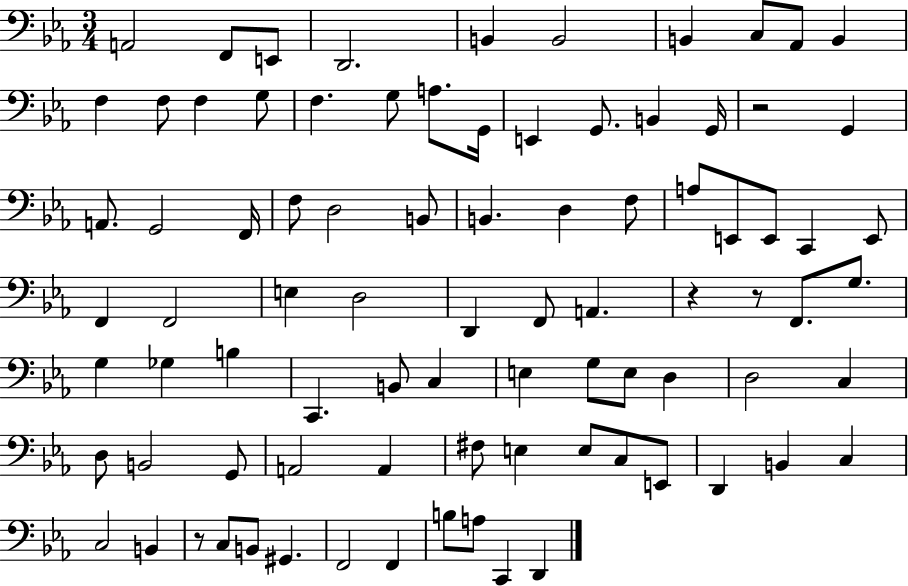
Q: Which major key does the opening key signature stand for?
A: Eb major